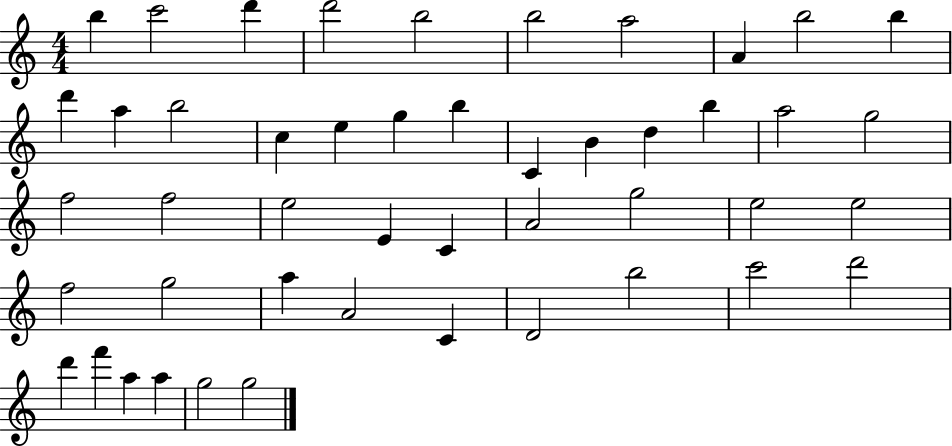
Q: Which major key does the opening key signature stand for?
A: C major